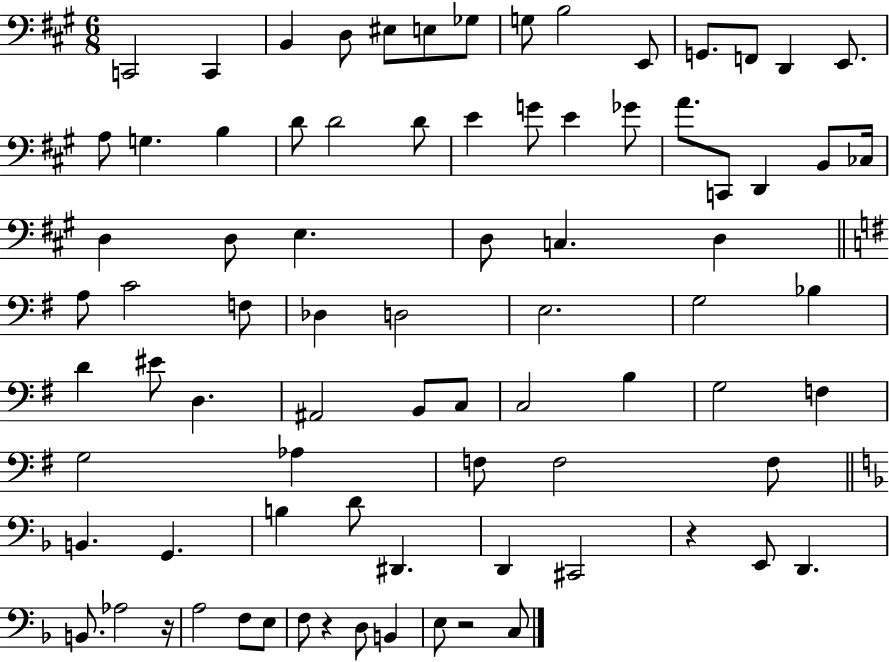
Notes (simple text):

C2/h C2/q B2/q D3/e E#3/e E3/e Gb3/e G3/e B3/h E2/e G2/e. F2/e D2/q E2/e. A3/e G3/q. B3/q D4/e D4/h D4/e E4/q G4/e E4/q Gb4/e A4/e. C2/e D2/q B2/e Cb3/s D3/q D3/e E3/q. D3/e C3/q. D3/q A3/e C4/h F3/e Db3/q D3/h E3/h. G3/h Bb3/q D4/q E#4/e D3/q. A#2/h B2/e C3/e C3/h B3/q G3/h F3/q G3/h Ab3/q F3/e F3/h F3/e B2/q. G2/q. B3/q D4/e D#2/q. D2/q C#2/h R/q E2/e D2/q. B2/e. Ab3/h R/s A3/h F3/e E3/e F3/e R/q D3/e B2/q E3/e R/h C3/e